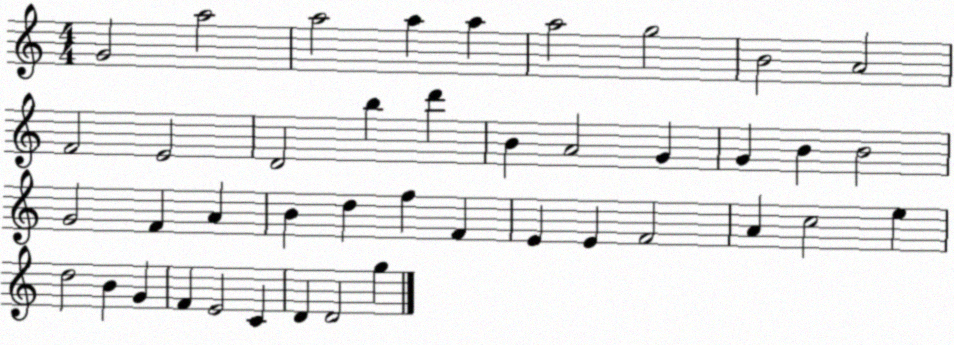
X:1
T:
M:4/4
L:1/8
K:C
G4 a4 | a4 a2 a2 | a4 g4 | B4 A4 |
F4 E4 | D4 b2 d'2 | B2 A4 G2 | G2 B2 B4 |
G4 F2 A2 | B2 d2 f2 F2 | E2 E2 F4 | A2 c4 e2 |
d4 B2 G2 | F2 E4 C2 | D2 D4 g2 |]